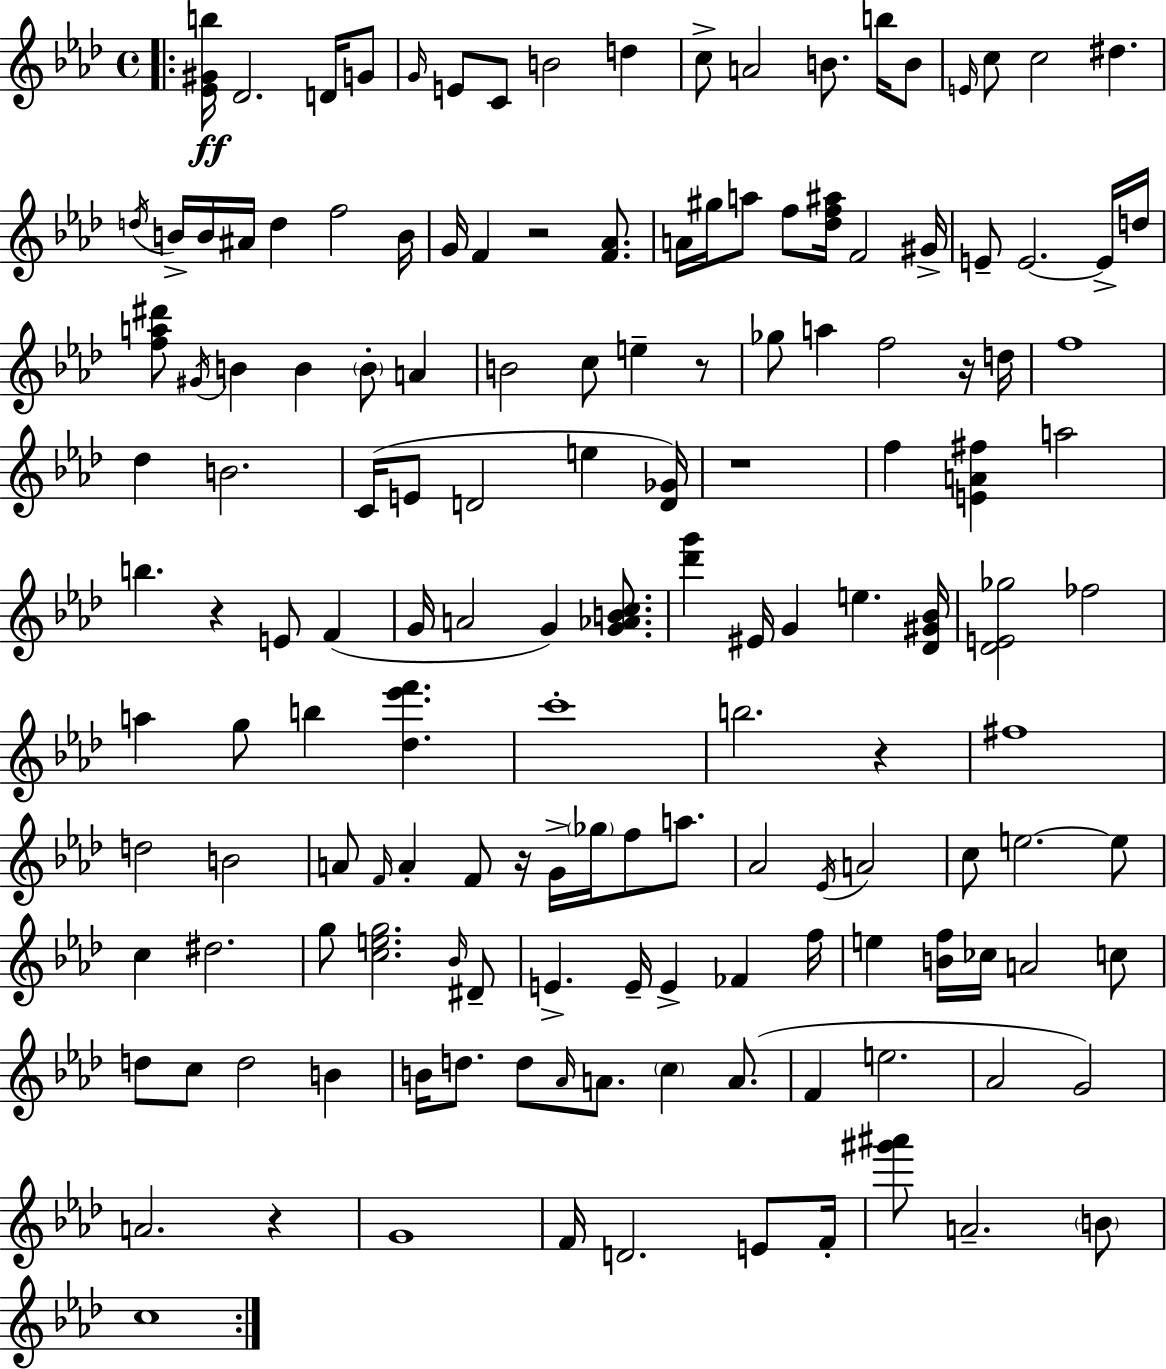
{
  \clef treble
  \time 4/4
  \defaultTimeSignature
  \key f \minor
  \repeat volta 2 { \bar ".|:" <ees' gis' b''>16\ff des'2. d'16 g'8 | \grace { g'16 } e'8 c'8 b'2 d''4 | c''8-> a'2 b'8. b''16 b'8 | \grace { e'16 } c''8 c''2 dis''4. | \break \acciaccatura { d''16 } b'16-> b'16 ais'16 d''4 f''2 b'16 | g'16 f'4 r2 <f' aes'>8. | a'16 gis''16 a''8 f''8 <des'' f'' ais''>16 f'2 gis'16-> | e'8-- e'2.~ e'16-> d''16 | \break <f'' a'' dis'''>8 \acciaccatura { gis'16 } b'4 b'4 \parenthesize b'8-. a'4 | b'2 c''8 e''4-- r8 | ges''8 a''4 f''2 r16 d''16 | f''1 | \break des''4 b'2. | c'16( e'8 d'2 e''4 <d' ges'>16) | r1 | f''4 <e' a' fis''>4 a''2 | \break b''4. r4 e'8 f'4( | g'16 a'2 g'4) <g' aes' b' c''>8. | <des''' g'''>4 eis'16 g'4 e''4. <des' gis' bes'>16 | <des' e' ges''>2 fes''2 | \break a''4 g''8 b''4 <des'' ees''' f'''>4. | c'''1-. | b''2. r4 | fis''1 | \break d''2 b'2 | a'8 \grace { f'16 } a'4-. f'8 r16 g'16-> \parenthesize ges''16 f''8 a''8. | aes'2 \acciaccatura { ees'16 } a'2 | c''8 e''2.~ e''8 | \break c''4 dis''2. | g''8 <c'' e'' g''>2. \grace { bes'16 } dis'8-- | e'4.-> e'16-- e'4-> fes'4 f''16 | e''4 <b' f''>16 ces''16 a'2 c''8 | \break d''8 c''8 d''2 b'4 | b'16 d''8. d''8 \grace { aes'16 } a'8. \parenthesize c''4 a'8.( | f'4 e''2. | aes'2 g'2) | \break a'2. r4 | g'1 | f'16 d'2. e'8 f'16-. | <gis''' ais'''>8 a'2.-- \parenthesize b'8 | \break c''1 | }
}